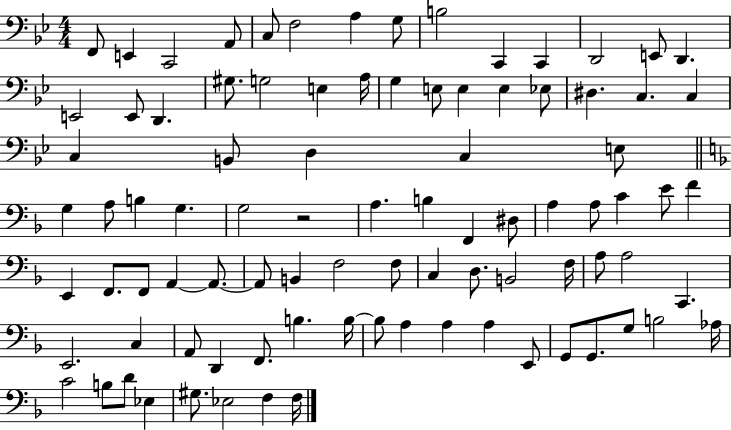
X:1
T:
M:4/4
L:1/8
K:Bb clef=bass
F,, =E,,2 C,,4 A,, | C, F,4 A,2 G, | =B,4 C,,2 C,,2 | D,,4 =E,, D,,3 |
=E,,4 =E,, D,,3 | ^G,3/2 =G,4 =E,2 A,/2 | G,2 =E, =E,2 =E,2 _E, | ^D,3 C,3 C,2 |
C,2 =B,, D,2 C,2 =E, ||
K:Dm clef=bass
G,2 A, =B,2 G,3 | G,4 z4 | A,3 =B,2 F,,2 ^D, | A,2 A, C2 E F2 |
E,,2 F,,3/2 F,, A,,2- A,,3/2- | A,, =B,,2 F,4 F, | C,2 D,3/2 =B,,4 F,/2 | A, A,4 C,,3 |
E,,6 C,2 | A,, D,,2 F,,3/2 =B,3 =B,/2- | =B, A,2 A,2 A,2 E,, | G,, G,,3/2 G, =B,4 _A,/2 |
C4 =B, D _E,2 | ^G,3/2 _E,4 F,2 F,/2 |]